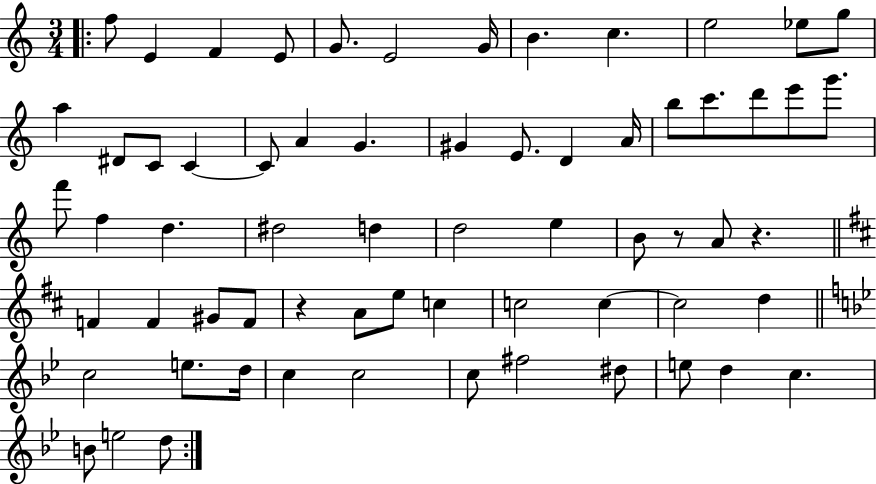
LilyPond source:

{
  \clef treble
  \numericTimeSignature
  \time 3/4
  \key c \major
  \repeat volta 2 { \bar ".|:" f''8 e'4 f'4 e'8 | g'8. e'2 g'16 | b'4. c''4. | e''2 ees''8 g''8 | \break a''4 dis'8 c'8 c'4~ | c'8 a'4 g'4. | gis'4 e'8. d'4 a'16 | b''8 c'''8. d'''8 e'''8 g'''8. | \break f'''8 f''4 d''4. | dis''2 d''4 | d''2 e''4 | b'8 r8 a'8 r4. | \break \bar "||" \break \key d \major f'4 f'4 gis'8 f'8 | r4 a'8 e''8 c''4 | c''2 c''4~ | c''2 d''4 | \break \bar "||" \break \key g \minor c''2 e''8. d''16 | c''4 c''2 | c''8 fis''2 dis''8 | e''8 d''4 c''4. | \break b'8 e''2 d''8 | }
}